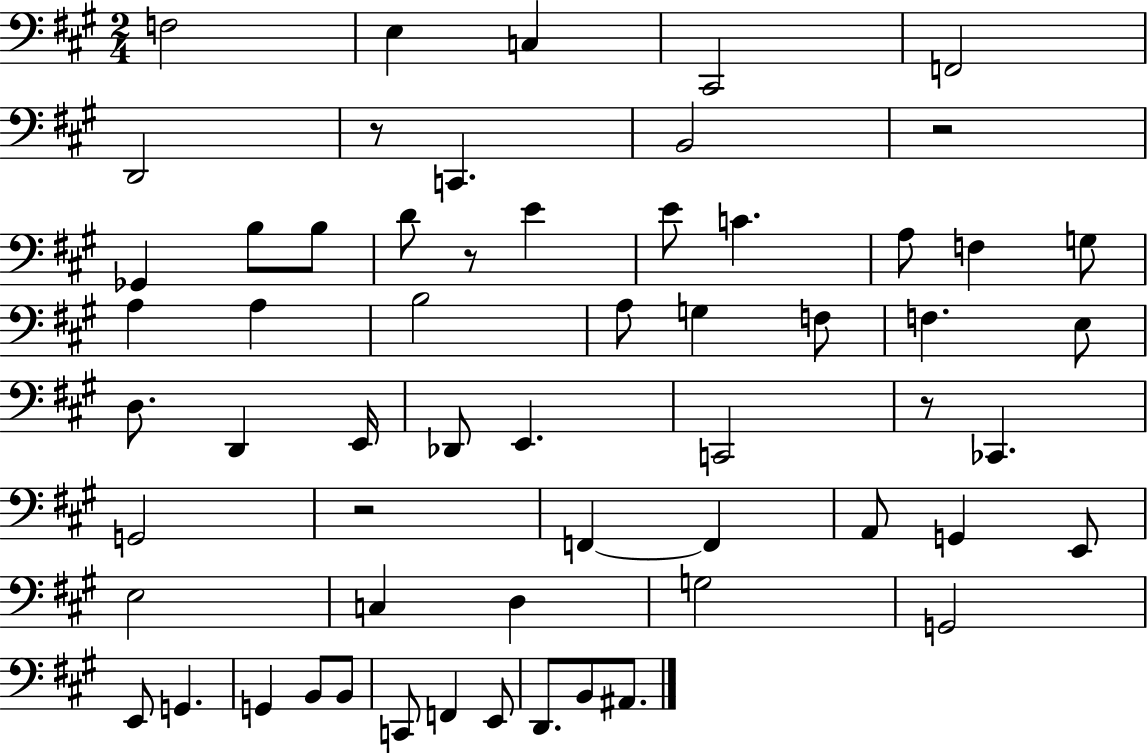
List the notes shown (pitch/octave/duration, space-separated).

F3/h E3/q C3/q C#2/h F2/h D2/h R/e C2/q. B2/h R/h Gb2/q B3/e B3/e D4/e R/e E4/q E4/e C4/q. A3/e F3/q G3/e A3/q A3/q B3/h A3/e G3/q F3/e F3/q. E3/e D3/e. D2/q E2/s Db2/e E2/q. C2/h R/e Cb2/q. G2/h R/h F2/q F2/q A2/e G2/q E2/e E3/h C3/q D3/q G3/h G2/h E2/e G2/q. G2/q B2/e B2/e C2/e F2/q E2/e D2/e. B2/e A#2/e.